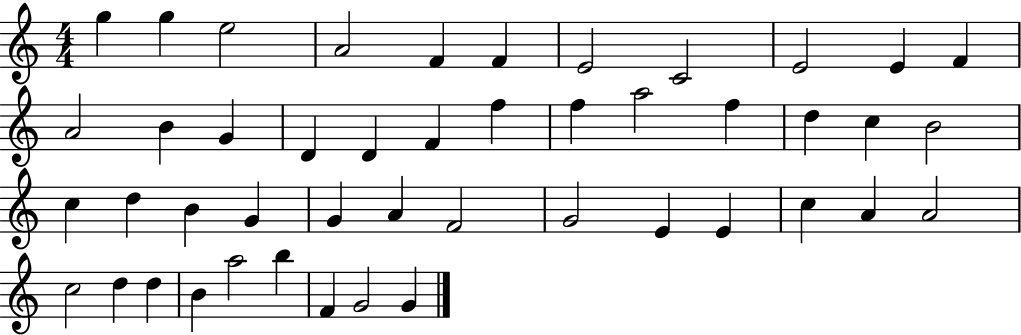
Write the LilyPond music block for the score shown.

{
  \clef treble
  \numericTimeSignature
  \time 4/4
  \key c \major
  g''4 g''4 e''2 | a'2 f'4 f'4 | e'2 c'2 | e'2 e'4 f'4 | \break a'2 b'4 g'4 | d'4 d'4 f'4 f''4 | f''4 a''2 f''4 | d''4 c''4 b'2 | \break c''4 d''4 b'4 g'4 | g'4 a'4 f'2 | g'2 e'4 e'4 | c''4 a'4 a'2 | \break c''2 d''4 d''4 | b'4 a''2 b''4 | f'4 g'2 g'4 | \bar "|."
}